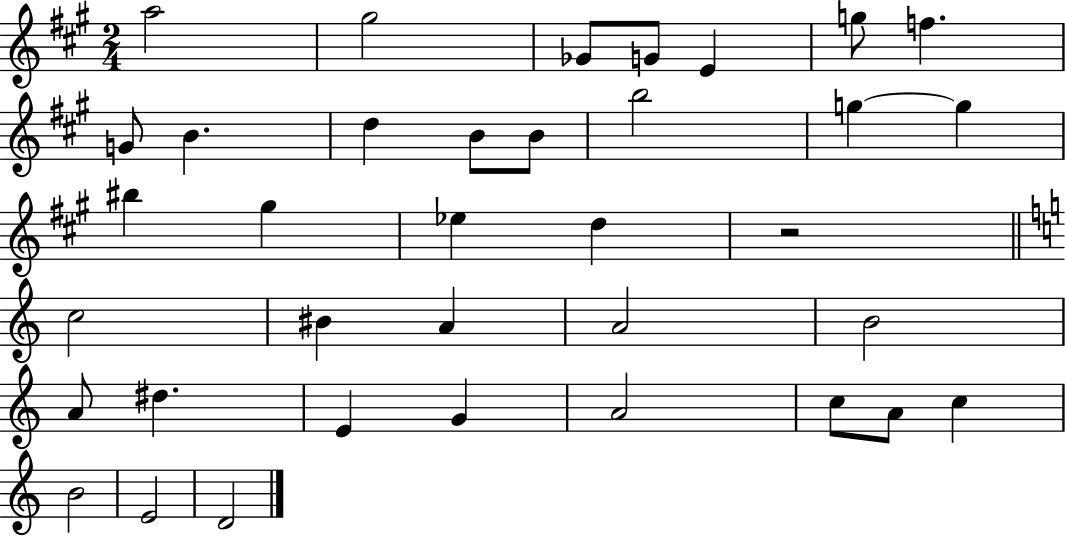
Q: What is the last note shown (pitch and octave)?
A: D4